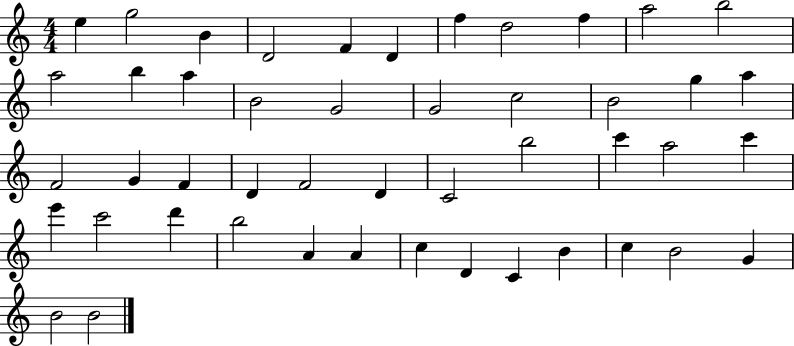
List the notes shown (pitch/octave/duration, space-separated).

E5/q G5/h B4/q D4/h F4/q D4/q F5/q D5/h F5/q A5/h B5/h A5/h B5/q A5/q B4/h G4/h G4/h C5/h B4/h G5/q A5/q F4/h G4/q F4/q D4/q F4/h D4/q C4/h B5/h C6/q A5/h C6/q E6/q C6/h D6/q B5/h A4/q A4/q C5/q D4/q C4/q B4/q C5/q B4/h G4/q B4/h B4/h